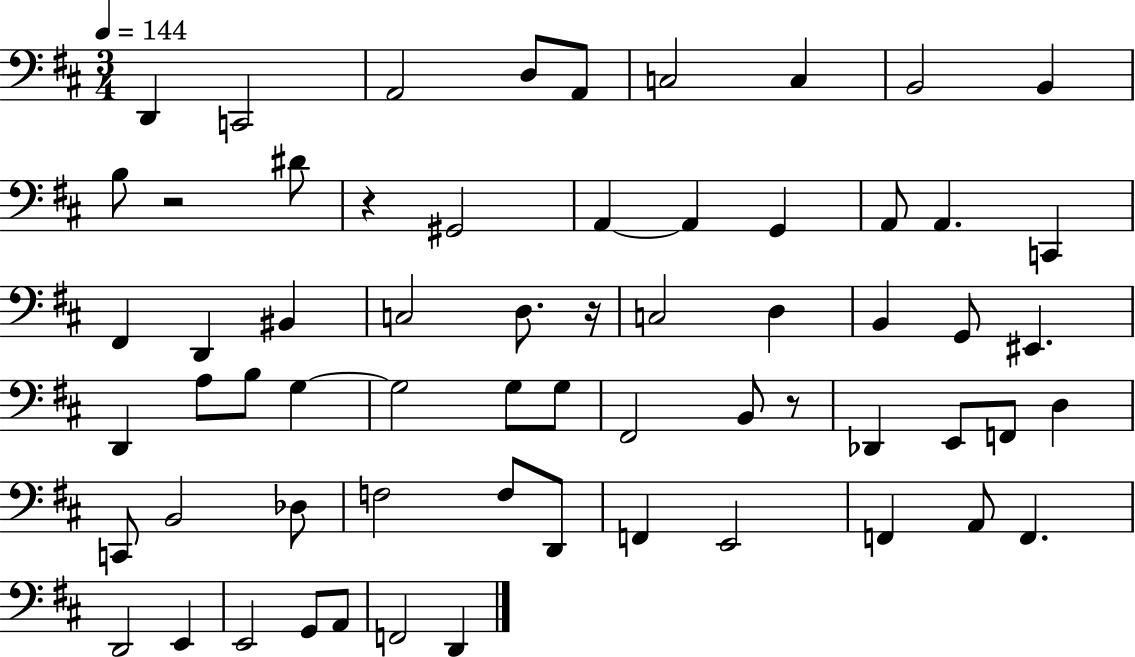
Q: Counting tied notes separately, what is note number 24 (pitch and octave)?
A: C3